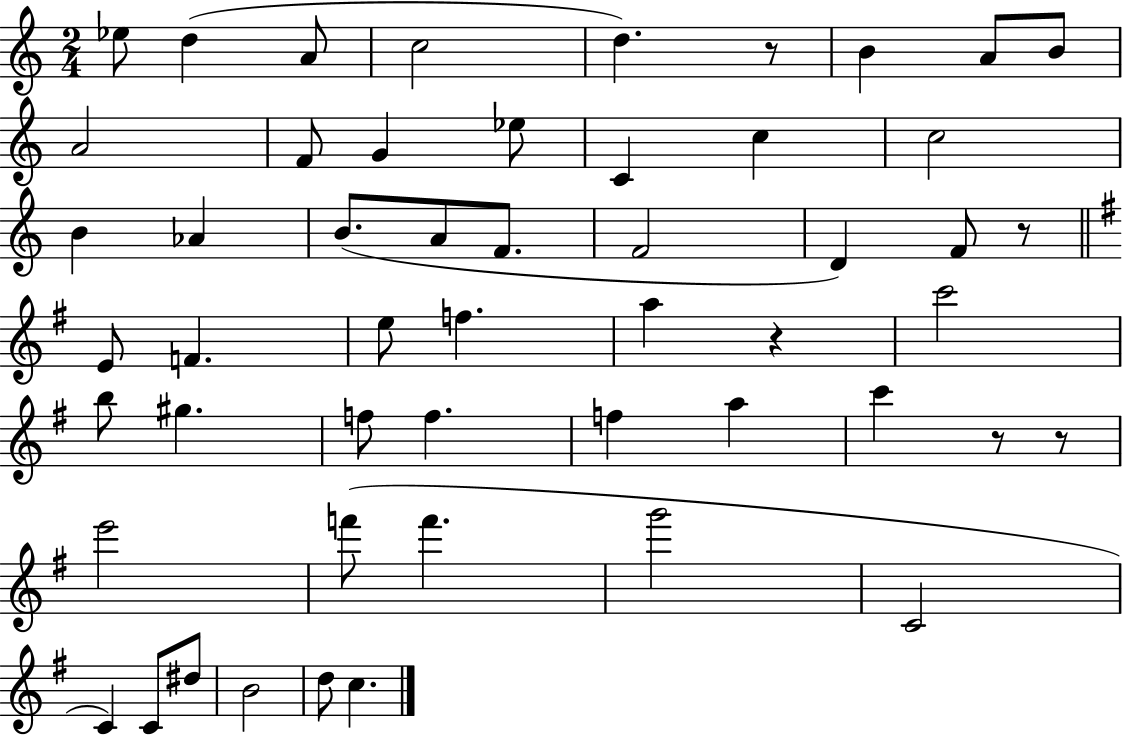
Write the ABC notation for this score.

X:1
T:
M:2/4
L:1/8
K:C
_e (d2 A | c4 | d3) z | B2 A B |
A4 | F G2 _e | C2 c2 | c4 |
B2 _A2 | (B3/2 A F3/2 | F4 | D2) F z ||
K:G
E =F3 | e =f3 | a2 z2 | c'4 |
b ^g3 | =f =f3 | =f2 a2 | c'2 z z |
e'4 | (=f' =f'3 | g'4 | C4 |
C2) C ^d | B4 | d c3 |]